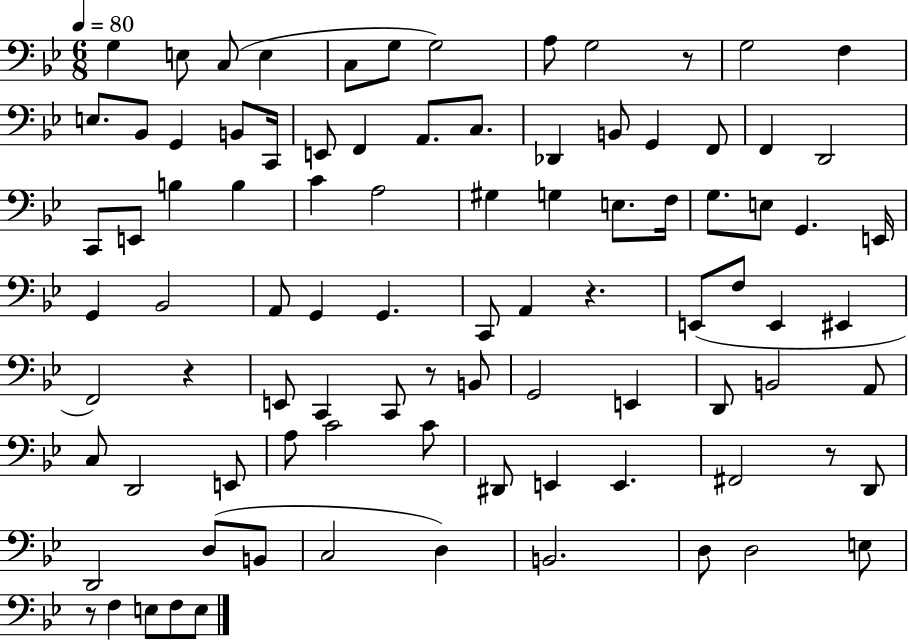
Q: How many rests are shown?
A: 6